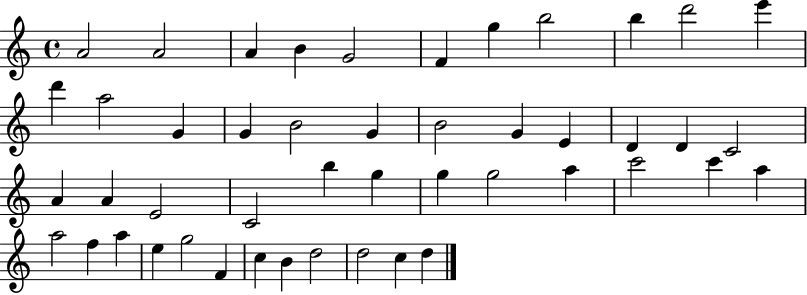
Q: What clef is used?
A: treble